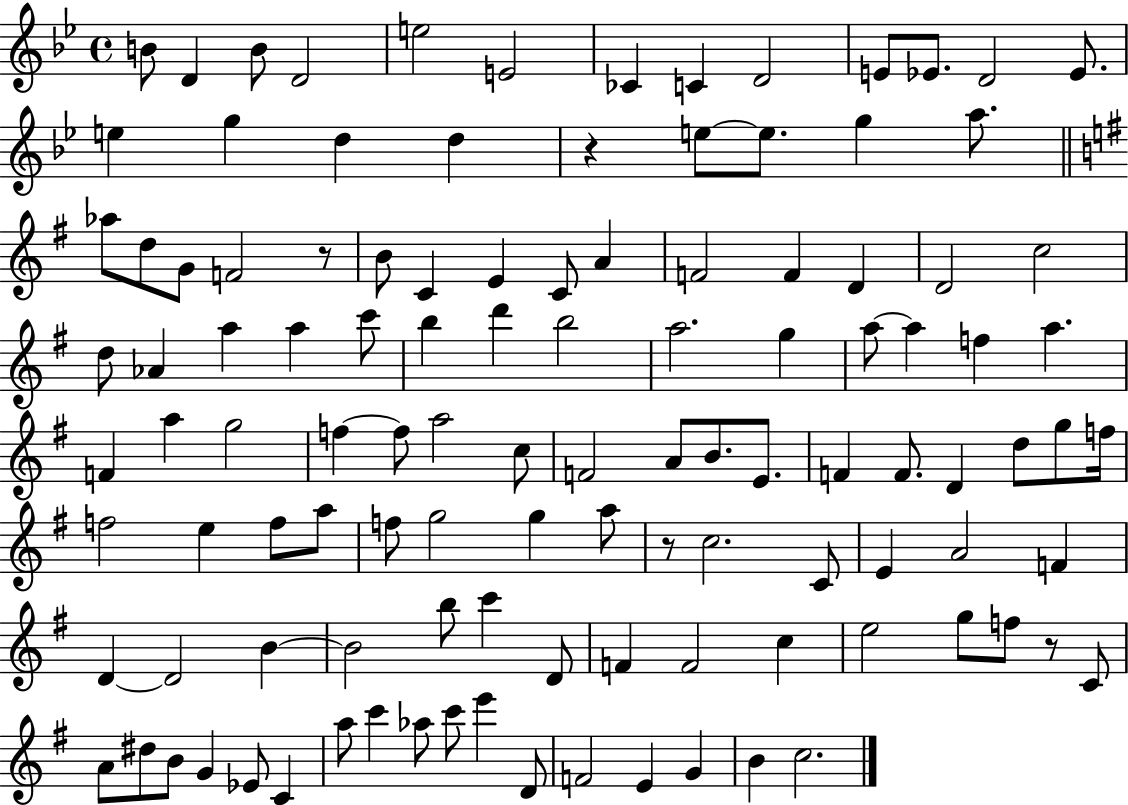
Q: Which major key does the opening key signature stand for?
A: Bb major